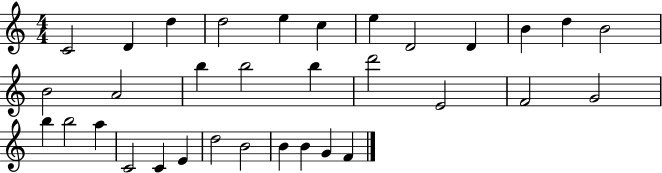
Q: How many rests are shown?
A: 0